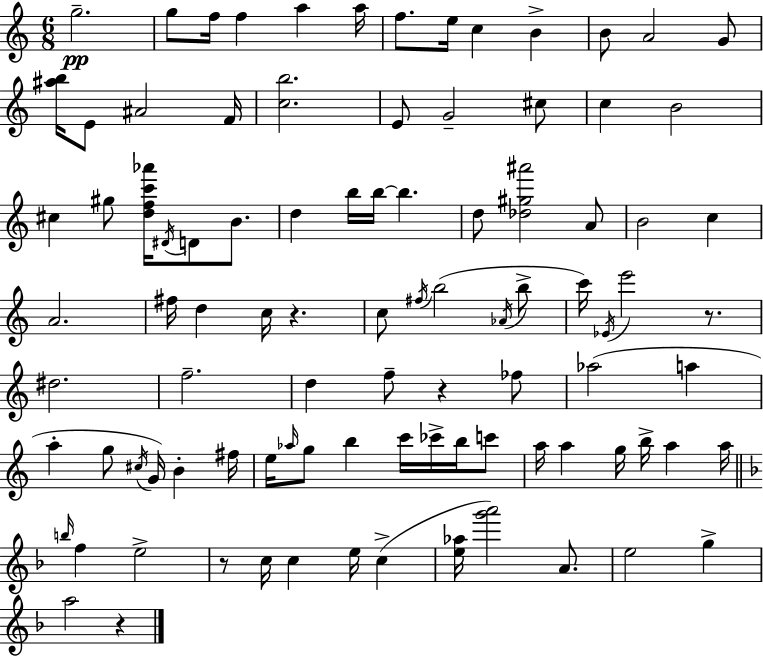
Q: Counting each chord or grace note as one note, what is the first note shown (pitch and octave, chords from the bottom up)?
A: G5